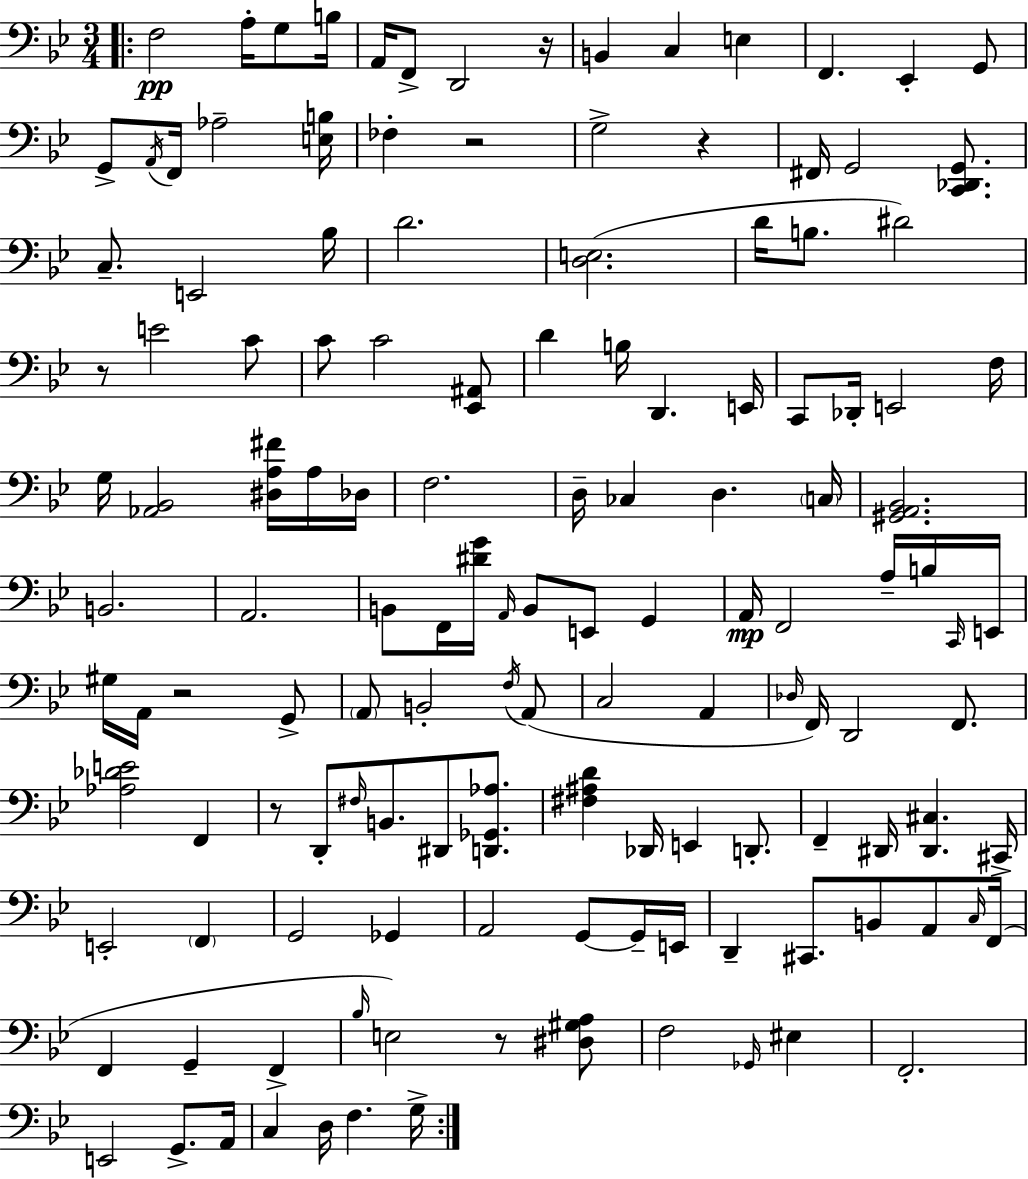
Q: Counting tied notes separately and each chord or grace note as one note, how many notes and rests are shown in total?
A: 136